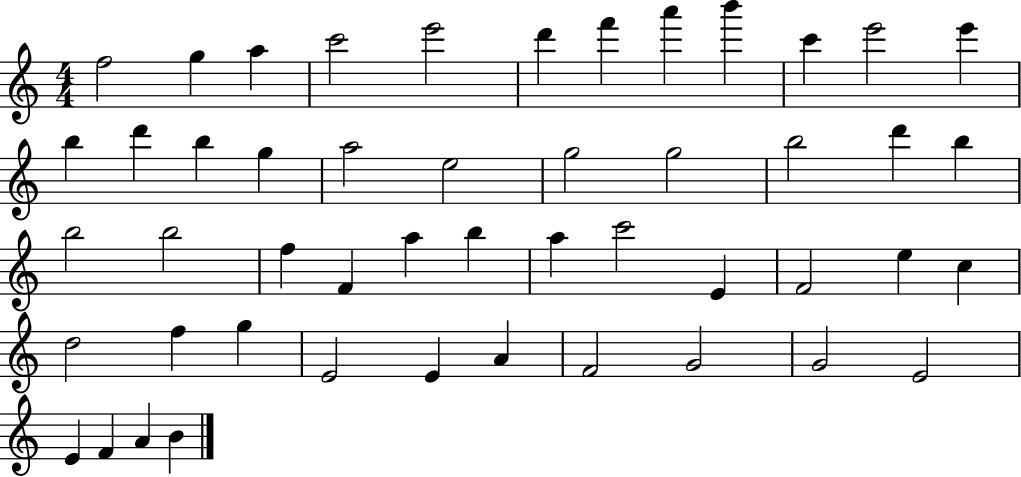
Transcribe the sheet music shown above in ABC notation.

X:1
T:
M:4/4
L:1/8
K:C
f4 g2 a2 | c'4 e'4 | d'2 f'2 a'2 b'2 | c'2 e'4 e'2 |
b2 d'2 b2 g2 | a4 e4 | g4 g4 | b4 d'2 b2 |
b4 b4 | f2 F2 a2 b2 | a2 c'4 E2 | F4 e2 c2 |
d4 f2 g2 | E4 E2 A2 | F4 G4 | G4 E4 |
E2 F2 A2 B2 |]